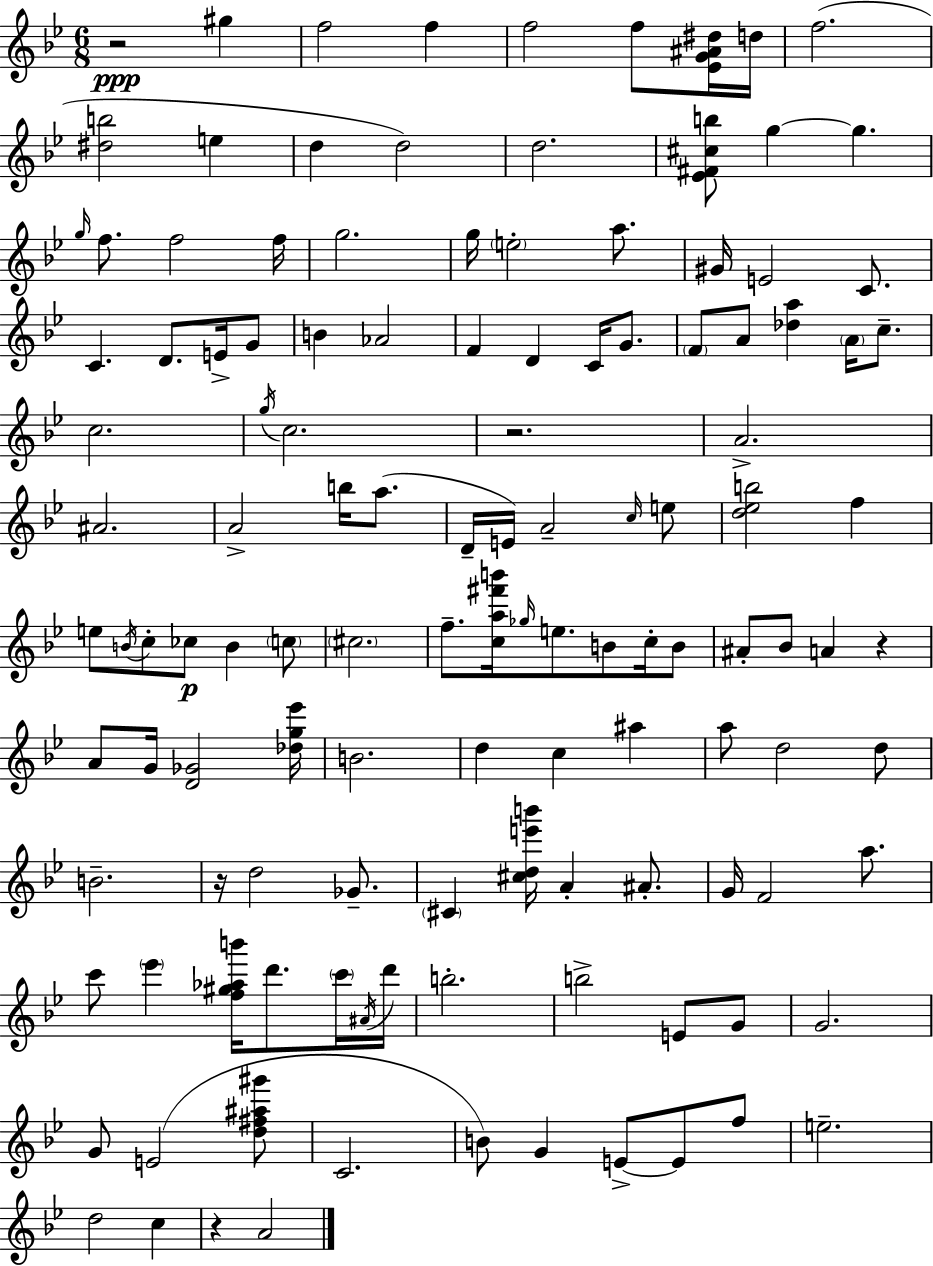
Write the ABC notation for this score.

X:1
T:
M:6/8
L:1/8
K:Gm
!ppp!z4 ^g2 | f4 f2 | f4 f [EG^A^d]/2 =d/2 | (f6 |
[^d=b]4 =e2 | d2 d4) | d6 | [E^F^c=b] g2- g3 |
{g/2} f3/2 f4 f/2 | g6 | g/2 .=e4 a3/2 | ^G/2 =E4 C3/2 |
C3 D3/2 !accent!=E/2 G | =B2 _A4 | F2 D2 C/2 G3/2 | F A [_da]2 A/2 !tenuto!c3/2 |
c6 | {/g/2} c6 | z6 | !accent!A6 |
^A6 | !accent!A4 =b/2 (a3/2 | !tenuto!D/2 =E/2) !tenuto!A4 {c/2} =e | [de=b]4 f2 |
=e {/=B/2} .c !p!_c =B2 =c | ^c6 | !tenuto!f3/2 [ca^f'=b']/2 {_g/2} =e3/2 =B .c/2 =B | .^A B =A2 z2 |
A G/2 [D_G]4 [_d=ge']/2 | =B6 | d2 c2 ^a2 | a d4 d |
!tenuto!=B6 | z/2 d4 !tenuto!_G3/2 | ^C2 [^cd=e'=b']/2 .A2 .^A3/2 | G/2 F4 a3/2 |
c' e'2 [f^g_a=b']/2 d'3/2 c'/2 {/^A/2} d'/2 | .=b6 | !accent!=b4 =E G | G6 |
G (=E4 [d^f^a^g'] | C6 | =B) G2 !accent!=E- =E f | !tenuto!=e6 |
d4 c2 | z2 A4 |]